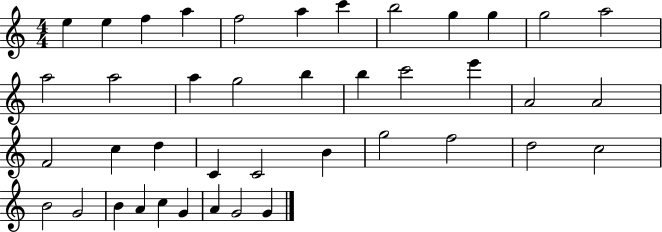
E5/q E5/q F5/q A5/q F5/h A5/q C6/q B5/h G5/q G5/q G5/h A5/h A5/h A5/h A5/q G5/h B5/q B5/q C6/h E6/q A4/h A4/h F4/h C5/q D5/q C4/q C4/h B4/q G5/h F5/h D5/h C5/h B4/h G4/h B4/q A4/q C5/q G4/q A4/q G4/h G4/q